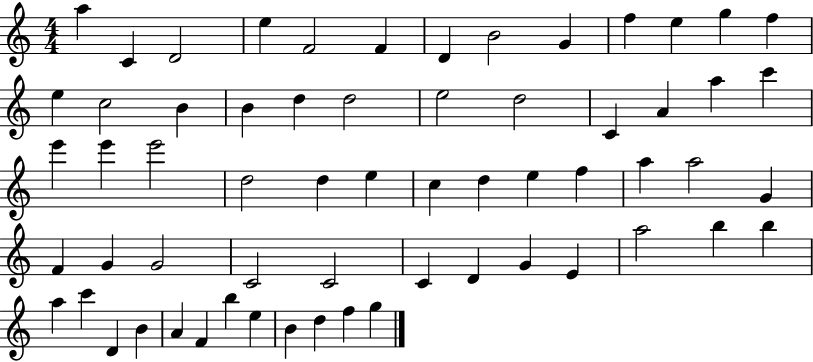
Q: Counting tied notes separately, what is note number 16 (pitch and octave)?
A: B4